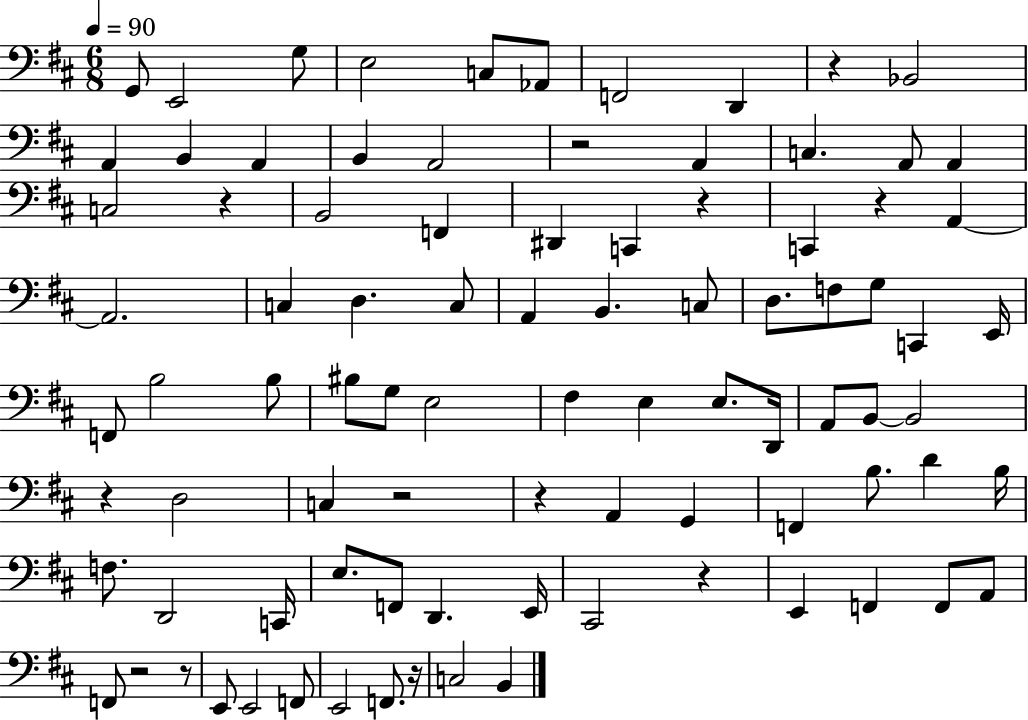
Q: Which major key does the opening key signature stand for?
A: D major